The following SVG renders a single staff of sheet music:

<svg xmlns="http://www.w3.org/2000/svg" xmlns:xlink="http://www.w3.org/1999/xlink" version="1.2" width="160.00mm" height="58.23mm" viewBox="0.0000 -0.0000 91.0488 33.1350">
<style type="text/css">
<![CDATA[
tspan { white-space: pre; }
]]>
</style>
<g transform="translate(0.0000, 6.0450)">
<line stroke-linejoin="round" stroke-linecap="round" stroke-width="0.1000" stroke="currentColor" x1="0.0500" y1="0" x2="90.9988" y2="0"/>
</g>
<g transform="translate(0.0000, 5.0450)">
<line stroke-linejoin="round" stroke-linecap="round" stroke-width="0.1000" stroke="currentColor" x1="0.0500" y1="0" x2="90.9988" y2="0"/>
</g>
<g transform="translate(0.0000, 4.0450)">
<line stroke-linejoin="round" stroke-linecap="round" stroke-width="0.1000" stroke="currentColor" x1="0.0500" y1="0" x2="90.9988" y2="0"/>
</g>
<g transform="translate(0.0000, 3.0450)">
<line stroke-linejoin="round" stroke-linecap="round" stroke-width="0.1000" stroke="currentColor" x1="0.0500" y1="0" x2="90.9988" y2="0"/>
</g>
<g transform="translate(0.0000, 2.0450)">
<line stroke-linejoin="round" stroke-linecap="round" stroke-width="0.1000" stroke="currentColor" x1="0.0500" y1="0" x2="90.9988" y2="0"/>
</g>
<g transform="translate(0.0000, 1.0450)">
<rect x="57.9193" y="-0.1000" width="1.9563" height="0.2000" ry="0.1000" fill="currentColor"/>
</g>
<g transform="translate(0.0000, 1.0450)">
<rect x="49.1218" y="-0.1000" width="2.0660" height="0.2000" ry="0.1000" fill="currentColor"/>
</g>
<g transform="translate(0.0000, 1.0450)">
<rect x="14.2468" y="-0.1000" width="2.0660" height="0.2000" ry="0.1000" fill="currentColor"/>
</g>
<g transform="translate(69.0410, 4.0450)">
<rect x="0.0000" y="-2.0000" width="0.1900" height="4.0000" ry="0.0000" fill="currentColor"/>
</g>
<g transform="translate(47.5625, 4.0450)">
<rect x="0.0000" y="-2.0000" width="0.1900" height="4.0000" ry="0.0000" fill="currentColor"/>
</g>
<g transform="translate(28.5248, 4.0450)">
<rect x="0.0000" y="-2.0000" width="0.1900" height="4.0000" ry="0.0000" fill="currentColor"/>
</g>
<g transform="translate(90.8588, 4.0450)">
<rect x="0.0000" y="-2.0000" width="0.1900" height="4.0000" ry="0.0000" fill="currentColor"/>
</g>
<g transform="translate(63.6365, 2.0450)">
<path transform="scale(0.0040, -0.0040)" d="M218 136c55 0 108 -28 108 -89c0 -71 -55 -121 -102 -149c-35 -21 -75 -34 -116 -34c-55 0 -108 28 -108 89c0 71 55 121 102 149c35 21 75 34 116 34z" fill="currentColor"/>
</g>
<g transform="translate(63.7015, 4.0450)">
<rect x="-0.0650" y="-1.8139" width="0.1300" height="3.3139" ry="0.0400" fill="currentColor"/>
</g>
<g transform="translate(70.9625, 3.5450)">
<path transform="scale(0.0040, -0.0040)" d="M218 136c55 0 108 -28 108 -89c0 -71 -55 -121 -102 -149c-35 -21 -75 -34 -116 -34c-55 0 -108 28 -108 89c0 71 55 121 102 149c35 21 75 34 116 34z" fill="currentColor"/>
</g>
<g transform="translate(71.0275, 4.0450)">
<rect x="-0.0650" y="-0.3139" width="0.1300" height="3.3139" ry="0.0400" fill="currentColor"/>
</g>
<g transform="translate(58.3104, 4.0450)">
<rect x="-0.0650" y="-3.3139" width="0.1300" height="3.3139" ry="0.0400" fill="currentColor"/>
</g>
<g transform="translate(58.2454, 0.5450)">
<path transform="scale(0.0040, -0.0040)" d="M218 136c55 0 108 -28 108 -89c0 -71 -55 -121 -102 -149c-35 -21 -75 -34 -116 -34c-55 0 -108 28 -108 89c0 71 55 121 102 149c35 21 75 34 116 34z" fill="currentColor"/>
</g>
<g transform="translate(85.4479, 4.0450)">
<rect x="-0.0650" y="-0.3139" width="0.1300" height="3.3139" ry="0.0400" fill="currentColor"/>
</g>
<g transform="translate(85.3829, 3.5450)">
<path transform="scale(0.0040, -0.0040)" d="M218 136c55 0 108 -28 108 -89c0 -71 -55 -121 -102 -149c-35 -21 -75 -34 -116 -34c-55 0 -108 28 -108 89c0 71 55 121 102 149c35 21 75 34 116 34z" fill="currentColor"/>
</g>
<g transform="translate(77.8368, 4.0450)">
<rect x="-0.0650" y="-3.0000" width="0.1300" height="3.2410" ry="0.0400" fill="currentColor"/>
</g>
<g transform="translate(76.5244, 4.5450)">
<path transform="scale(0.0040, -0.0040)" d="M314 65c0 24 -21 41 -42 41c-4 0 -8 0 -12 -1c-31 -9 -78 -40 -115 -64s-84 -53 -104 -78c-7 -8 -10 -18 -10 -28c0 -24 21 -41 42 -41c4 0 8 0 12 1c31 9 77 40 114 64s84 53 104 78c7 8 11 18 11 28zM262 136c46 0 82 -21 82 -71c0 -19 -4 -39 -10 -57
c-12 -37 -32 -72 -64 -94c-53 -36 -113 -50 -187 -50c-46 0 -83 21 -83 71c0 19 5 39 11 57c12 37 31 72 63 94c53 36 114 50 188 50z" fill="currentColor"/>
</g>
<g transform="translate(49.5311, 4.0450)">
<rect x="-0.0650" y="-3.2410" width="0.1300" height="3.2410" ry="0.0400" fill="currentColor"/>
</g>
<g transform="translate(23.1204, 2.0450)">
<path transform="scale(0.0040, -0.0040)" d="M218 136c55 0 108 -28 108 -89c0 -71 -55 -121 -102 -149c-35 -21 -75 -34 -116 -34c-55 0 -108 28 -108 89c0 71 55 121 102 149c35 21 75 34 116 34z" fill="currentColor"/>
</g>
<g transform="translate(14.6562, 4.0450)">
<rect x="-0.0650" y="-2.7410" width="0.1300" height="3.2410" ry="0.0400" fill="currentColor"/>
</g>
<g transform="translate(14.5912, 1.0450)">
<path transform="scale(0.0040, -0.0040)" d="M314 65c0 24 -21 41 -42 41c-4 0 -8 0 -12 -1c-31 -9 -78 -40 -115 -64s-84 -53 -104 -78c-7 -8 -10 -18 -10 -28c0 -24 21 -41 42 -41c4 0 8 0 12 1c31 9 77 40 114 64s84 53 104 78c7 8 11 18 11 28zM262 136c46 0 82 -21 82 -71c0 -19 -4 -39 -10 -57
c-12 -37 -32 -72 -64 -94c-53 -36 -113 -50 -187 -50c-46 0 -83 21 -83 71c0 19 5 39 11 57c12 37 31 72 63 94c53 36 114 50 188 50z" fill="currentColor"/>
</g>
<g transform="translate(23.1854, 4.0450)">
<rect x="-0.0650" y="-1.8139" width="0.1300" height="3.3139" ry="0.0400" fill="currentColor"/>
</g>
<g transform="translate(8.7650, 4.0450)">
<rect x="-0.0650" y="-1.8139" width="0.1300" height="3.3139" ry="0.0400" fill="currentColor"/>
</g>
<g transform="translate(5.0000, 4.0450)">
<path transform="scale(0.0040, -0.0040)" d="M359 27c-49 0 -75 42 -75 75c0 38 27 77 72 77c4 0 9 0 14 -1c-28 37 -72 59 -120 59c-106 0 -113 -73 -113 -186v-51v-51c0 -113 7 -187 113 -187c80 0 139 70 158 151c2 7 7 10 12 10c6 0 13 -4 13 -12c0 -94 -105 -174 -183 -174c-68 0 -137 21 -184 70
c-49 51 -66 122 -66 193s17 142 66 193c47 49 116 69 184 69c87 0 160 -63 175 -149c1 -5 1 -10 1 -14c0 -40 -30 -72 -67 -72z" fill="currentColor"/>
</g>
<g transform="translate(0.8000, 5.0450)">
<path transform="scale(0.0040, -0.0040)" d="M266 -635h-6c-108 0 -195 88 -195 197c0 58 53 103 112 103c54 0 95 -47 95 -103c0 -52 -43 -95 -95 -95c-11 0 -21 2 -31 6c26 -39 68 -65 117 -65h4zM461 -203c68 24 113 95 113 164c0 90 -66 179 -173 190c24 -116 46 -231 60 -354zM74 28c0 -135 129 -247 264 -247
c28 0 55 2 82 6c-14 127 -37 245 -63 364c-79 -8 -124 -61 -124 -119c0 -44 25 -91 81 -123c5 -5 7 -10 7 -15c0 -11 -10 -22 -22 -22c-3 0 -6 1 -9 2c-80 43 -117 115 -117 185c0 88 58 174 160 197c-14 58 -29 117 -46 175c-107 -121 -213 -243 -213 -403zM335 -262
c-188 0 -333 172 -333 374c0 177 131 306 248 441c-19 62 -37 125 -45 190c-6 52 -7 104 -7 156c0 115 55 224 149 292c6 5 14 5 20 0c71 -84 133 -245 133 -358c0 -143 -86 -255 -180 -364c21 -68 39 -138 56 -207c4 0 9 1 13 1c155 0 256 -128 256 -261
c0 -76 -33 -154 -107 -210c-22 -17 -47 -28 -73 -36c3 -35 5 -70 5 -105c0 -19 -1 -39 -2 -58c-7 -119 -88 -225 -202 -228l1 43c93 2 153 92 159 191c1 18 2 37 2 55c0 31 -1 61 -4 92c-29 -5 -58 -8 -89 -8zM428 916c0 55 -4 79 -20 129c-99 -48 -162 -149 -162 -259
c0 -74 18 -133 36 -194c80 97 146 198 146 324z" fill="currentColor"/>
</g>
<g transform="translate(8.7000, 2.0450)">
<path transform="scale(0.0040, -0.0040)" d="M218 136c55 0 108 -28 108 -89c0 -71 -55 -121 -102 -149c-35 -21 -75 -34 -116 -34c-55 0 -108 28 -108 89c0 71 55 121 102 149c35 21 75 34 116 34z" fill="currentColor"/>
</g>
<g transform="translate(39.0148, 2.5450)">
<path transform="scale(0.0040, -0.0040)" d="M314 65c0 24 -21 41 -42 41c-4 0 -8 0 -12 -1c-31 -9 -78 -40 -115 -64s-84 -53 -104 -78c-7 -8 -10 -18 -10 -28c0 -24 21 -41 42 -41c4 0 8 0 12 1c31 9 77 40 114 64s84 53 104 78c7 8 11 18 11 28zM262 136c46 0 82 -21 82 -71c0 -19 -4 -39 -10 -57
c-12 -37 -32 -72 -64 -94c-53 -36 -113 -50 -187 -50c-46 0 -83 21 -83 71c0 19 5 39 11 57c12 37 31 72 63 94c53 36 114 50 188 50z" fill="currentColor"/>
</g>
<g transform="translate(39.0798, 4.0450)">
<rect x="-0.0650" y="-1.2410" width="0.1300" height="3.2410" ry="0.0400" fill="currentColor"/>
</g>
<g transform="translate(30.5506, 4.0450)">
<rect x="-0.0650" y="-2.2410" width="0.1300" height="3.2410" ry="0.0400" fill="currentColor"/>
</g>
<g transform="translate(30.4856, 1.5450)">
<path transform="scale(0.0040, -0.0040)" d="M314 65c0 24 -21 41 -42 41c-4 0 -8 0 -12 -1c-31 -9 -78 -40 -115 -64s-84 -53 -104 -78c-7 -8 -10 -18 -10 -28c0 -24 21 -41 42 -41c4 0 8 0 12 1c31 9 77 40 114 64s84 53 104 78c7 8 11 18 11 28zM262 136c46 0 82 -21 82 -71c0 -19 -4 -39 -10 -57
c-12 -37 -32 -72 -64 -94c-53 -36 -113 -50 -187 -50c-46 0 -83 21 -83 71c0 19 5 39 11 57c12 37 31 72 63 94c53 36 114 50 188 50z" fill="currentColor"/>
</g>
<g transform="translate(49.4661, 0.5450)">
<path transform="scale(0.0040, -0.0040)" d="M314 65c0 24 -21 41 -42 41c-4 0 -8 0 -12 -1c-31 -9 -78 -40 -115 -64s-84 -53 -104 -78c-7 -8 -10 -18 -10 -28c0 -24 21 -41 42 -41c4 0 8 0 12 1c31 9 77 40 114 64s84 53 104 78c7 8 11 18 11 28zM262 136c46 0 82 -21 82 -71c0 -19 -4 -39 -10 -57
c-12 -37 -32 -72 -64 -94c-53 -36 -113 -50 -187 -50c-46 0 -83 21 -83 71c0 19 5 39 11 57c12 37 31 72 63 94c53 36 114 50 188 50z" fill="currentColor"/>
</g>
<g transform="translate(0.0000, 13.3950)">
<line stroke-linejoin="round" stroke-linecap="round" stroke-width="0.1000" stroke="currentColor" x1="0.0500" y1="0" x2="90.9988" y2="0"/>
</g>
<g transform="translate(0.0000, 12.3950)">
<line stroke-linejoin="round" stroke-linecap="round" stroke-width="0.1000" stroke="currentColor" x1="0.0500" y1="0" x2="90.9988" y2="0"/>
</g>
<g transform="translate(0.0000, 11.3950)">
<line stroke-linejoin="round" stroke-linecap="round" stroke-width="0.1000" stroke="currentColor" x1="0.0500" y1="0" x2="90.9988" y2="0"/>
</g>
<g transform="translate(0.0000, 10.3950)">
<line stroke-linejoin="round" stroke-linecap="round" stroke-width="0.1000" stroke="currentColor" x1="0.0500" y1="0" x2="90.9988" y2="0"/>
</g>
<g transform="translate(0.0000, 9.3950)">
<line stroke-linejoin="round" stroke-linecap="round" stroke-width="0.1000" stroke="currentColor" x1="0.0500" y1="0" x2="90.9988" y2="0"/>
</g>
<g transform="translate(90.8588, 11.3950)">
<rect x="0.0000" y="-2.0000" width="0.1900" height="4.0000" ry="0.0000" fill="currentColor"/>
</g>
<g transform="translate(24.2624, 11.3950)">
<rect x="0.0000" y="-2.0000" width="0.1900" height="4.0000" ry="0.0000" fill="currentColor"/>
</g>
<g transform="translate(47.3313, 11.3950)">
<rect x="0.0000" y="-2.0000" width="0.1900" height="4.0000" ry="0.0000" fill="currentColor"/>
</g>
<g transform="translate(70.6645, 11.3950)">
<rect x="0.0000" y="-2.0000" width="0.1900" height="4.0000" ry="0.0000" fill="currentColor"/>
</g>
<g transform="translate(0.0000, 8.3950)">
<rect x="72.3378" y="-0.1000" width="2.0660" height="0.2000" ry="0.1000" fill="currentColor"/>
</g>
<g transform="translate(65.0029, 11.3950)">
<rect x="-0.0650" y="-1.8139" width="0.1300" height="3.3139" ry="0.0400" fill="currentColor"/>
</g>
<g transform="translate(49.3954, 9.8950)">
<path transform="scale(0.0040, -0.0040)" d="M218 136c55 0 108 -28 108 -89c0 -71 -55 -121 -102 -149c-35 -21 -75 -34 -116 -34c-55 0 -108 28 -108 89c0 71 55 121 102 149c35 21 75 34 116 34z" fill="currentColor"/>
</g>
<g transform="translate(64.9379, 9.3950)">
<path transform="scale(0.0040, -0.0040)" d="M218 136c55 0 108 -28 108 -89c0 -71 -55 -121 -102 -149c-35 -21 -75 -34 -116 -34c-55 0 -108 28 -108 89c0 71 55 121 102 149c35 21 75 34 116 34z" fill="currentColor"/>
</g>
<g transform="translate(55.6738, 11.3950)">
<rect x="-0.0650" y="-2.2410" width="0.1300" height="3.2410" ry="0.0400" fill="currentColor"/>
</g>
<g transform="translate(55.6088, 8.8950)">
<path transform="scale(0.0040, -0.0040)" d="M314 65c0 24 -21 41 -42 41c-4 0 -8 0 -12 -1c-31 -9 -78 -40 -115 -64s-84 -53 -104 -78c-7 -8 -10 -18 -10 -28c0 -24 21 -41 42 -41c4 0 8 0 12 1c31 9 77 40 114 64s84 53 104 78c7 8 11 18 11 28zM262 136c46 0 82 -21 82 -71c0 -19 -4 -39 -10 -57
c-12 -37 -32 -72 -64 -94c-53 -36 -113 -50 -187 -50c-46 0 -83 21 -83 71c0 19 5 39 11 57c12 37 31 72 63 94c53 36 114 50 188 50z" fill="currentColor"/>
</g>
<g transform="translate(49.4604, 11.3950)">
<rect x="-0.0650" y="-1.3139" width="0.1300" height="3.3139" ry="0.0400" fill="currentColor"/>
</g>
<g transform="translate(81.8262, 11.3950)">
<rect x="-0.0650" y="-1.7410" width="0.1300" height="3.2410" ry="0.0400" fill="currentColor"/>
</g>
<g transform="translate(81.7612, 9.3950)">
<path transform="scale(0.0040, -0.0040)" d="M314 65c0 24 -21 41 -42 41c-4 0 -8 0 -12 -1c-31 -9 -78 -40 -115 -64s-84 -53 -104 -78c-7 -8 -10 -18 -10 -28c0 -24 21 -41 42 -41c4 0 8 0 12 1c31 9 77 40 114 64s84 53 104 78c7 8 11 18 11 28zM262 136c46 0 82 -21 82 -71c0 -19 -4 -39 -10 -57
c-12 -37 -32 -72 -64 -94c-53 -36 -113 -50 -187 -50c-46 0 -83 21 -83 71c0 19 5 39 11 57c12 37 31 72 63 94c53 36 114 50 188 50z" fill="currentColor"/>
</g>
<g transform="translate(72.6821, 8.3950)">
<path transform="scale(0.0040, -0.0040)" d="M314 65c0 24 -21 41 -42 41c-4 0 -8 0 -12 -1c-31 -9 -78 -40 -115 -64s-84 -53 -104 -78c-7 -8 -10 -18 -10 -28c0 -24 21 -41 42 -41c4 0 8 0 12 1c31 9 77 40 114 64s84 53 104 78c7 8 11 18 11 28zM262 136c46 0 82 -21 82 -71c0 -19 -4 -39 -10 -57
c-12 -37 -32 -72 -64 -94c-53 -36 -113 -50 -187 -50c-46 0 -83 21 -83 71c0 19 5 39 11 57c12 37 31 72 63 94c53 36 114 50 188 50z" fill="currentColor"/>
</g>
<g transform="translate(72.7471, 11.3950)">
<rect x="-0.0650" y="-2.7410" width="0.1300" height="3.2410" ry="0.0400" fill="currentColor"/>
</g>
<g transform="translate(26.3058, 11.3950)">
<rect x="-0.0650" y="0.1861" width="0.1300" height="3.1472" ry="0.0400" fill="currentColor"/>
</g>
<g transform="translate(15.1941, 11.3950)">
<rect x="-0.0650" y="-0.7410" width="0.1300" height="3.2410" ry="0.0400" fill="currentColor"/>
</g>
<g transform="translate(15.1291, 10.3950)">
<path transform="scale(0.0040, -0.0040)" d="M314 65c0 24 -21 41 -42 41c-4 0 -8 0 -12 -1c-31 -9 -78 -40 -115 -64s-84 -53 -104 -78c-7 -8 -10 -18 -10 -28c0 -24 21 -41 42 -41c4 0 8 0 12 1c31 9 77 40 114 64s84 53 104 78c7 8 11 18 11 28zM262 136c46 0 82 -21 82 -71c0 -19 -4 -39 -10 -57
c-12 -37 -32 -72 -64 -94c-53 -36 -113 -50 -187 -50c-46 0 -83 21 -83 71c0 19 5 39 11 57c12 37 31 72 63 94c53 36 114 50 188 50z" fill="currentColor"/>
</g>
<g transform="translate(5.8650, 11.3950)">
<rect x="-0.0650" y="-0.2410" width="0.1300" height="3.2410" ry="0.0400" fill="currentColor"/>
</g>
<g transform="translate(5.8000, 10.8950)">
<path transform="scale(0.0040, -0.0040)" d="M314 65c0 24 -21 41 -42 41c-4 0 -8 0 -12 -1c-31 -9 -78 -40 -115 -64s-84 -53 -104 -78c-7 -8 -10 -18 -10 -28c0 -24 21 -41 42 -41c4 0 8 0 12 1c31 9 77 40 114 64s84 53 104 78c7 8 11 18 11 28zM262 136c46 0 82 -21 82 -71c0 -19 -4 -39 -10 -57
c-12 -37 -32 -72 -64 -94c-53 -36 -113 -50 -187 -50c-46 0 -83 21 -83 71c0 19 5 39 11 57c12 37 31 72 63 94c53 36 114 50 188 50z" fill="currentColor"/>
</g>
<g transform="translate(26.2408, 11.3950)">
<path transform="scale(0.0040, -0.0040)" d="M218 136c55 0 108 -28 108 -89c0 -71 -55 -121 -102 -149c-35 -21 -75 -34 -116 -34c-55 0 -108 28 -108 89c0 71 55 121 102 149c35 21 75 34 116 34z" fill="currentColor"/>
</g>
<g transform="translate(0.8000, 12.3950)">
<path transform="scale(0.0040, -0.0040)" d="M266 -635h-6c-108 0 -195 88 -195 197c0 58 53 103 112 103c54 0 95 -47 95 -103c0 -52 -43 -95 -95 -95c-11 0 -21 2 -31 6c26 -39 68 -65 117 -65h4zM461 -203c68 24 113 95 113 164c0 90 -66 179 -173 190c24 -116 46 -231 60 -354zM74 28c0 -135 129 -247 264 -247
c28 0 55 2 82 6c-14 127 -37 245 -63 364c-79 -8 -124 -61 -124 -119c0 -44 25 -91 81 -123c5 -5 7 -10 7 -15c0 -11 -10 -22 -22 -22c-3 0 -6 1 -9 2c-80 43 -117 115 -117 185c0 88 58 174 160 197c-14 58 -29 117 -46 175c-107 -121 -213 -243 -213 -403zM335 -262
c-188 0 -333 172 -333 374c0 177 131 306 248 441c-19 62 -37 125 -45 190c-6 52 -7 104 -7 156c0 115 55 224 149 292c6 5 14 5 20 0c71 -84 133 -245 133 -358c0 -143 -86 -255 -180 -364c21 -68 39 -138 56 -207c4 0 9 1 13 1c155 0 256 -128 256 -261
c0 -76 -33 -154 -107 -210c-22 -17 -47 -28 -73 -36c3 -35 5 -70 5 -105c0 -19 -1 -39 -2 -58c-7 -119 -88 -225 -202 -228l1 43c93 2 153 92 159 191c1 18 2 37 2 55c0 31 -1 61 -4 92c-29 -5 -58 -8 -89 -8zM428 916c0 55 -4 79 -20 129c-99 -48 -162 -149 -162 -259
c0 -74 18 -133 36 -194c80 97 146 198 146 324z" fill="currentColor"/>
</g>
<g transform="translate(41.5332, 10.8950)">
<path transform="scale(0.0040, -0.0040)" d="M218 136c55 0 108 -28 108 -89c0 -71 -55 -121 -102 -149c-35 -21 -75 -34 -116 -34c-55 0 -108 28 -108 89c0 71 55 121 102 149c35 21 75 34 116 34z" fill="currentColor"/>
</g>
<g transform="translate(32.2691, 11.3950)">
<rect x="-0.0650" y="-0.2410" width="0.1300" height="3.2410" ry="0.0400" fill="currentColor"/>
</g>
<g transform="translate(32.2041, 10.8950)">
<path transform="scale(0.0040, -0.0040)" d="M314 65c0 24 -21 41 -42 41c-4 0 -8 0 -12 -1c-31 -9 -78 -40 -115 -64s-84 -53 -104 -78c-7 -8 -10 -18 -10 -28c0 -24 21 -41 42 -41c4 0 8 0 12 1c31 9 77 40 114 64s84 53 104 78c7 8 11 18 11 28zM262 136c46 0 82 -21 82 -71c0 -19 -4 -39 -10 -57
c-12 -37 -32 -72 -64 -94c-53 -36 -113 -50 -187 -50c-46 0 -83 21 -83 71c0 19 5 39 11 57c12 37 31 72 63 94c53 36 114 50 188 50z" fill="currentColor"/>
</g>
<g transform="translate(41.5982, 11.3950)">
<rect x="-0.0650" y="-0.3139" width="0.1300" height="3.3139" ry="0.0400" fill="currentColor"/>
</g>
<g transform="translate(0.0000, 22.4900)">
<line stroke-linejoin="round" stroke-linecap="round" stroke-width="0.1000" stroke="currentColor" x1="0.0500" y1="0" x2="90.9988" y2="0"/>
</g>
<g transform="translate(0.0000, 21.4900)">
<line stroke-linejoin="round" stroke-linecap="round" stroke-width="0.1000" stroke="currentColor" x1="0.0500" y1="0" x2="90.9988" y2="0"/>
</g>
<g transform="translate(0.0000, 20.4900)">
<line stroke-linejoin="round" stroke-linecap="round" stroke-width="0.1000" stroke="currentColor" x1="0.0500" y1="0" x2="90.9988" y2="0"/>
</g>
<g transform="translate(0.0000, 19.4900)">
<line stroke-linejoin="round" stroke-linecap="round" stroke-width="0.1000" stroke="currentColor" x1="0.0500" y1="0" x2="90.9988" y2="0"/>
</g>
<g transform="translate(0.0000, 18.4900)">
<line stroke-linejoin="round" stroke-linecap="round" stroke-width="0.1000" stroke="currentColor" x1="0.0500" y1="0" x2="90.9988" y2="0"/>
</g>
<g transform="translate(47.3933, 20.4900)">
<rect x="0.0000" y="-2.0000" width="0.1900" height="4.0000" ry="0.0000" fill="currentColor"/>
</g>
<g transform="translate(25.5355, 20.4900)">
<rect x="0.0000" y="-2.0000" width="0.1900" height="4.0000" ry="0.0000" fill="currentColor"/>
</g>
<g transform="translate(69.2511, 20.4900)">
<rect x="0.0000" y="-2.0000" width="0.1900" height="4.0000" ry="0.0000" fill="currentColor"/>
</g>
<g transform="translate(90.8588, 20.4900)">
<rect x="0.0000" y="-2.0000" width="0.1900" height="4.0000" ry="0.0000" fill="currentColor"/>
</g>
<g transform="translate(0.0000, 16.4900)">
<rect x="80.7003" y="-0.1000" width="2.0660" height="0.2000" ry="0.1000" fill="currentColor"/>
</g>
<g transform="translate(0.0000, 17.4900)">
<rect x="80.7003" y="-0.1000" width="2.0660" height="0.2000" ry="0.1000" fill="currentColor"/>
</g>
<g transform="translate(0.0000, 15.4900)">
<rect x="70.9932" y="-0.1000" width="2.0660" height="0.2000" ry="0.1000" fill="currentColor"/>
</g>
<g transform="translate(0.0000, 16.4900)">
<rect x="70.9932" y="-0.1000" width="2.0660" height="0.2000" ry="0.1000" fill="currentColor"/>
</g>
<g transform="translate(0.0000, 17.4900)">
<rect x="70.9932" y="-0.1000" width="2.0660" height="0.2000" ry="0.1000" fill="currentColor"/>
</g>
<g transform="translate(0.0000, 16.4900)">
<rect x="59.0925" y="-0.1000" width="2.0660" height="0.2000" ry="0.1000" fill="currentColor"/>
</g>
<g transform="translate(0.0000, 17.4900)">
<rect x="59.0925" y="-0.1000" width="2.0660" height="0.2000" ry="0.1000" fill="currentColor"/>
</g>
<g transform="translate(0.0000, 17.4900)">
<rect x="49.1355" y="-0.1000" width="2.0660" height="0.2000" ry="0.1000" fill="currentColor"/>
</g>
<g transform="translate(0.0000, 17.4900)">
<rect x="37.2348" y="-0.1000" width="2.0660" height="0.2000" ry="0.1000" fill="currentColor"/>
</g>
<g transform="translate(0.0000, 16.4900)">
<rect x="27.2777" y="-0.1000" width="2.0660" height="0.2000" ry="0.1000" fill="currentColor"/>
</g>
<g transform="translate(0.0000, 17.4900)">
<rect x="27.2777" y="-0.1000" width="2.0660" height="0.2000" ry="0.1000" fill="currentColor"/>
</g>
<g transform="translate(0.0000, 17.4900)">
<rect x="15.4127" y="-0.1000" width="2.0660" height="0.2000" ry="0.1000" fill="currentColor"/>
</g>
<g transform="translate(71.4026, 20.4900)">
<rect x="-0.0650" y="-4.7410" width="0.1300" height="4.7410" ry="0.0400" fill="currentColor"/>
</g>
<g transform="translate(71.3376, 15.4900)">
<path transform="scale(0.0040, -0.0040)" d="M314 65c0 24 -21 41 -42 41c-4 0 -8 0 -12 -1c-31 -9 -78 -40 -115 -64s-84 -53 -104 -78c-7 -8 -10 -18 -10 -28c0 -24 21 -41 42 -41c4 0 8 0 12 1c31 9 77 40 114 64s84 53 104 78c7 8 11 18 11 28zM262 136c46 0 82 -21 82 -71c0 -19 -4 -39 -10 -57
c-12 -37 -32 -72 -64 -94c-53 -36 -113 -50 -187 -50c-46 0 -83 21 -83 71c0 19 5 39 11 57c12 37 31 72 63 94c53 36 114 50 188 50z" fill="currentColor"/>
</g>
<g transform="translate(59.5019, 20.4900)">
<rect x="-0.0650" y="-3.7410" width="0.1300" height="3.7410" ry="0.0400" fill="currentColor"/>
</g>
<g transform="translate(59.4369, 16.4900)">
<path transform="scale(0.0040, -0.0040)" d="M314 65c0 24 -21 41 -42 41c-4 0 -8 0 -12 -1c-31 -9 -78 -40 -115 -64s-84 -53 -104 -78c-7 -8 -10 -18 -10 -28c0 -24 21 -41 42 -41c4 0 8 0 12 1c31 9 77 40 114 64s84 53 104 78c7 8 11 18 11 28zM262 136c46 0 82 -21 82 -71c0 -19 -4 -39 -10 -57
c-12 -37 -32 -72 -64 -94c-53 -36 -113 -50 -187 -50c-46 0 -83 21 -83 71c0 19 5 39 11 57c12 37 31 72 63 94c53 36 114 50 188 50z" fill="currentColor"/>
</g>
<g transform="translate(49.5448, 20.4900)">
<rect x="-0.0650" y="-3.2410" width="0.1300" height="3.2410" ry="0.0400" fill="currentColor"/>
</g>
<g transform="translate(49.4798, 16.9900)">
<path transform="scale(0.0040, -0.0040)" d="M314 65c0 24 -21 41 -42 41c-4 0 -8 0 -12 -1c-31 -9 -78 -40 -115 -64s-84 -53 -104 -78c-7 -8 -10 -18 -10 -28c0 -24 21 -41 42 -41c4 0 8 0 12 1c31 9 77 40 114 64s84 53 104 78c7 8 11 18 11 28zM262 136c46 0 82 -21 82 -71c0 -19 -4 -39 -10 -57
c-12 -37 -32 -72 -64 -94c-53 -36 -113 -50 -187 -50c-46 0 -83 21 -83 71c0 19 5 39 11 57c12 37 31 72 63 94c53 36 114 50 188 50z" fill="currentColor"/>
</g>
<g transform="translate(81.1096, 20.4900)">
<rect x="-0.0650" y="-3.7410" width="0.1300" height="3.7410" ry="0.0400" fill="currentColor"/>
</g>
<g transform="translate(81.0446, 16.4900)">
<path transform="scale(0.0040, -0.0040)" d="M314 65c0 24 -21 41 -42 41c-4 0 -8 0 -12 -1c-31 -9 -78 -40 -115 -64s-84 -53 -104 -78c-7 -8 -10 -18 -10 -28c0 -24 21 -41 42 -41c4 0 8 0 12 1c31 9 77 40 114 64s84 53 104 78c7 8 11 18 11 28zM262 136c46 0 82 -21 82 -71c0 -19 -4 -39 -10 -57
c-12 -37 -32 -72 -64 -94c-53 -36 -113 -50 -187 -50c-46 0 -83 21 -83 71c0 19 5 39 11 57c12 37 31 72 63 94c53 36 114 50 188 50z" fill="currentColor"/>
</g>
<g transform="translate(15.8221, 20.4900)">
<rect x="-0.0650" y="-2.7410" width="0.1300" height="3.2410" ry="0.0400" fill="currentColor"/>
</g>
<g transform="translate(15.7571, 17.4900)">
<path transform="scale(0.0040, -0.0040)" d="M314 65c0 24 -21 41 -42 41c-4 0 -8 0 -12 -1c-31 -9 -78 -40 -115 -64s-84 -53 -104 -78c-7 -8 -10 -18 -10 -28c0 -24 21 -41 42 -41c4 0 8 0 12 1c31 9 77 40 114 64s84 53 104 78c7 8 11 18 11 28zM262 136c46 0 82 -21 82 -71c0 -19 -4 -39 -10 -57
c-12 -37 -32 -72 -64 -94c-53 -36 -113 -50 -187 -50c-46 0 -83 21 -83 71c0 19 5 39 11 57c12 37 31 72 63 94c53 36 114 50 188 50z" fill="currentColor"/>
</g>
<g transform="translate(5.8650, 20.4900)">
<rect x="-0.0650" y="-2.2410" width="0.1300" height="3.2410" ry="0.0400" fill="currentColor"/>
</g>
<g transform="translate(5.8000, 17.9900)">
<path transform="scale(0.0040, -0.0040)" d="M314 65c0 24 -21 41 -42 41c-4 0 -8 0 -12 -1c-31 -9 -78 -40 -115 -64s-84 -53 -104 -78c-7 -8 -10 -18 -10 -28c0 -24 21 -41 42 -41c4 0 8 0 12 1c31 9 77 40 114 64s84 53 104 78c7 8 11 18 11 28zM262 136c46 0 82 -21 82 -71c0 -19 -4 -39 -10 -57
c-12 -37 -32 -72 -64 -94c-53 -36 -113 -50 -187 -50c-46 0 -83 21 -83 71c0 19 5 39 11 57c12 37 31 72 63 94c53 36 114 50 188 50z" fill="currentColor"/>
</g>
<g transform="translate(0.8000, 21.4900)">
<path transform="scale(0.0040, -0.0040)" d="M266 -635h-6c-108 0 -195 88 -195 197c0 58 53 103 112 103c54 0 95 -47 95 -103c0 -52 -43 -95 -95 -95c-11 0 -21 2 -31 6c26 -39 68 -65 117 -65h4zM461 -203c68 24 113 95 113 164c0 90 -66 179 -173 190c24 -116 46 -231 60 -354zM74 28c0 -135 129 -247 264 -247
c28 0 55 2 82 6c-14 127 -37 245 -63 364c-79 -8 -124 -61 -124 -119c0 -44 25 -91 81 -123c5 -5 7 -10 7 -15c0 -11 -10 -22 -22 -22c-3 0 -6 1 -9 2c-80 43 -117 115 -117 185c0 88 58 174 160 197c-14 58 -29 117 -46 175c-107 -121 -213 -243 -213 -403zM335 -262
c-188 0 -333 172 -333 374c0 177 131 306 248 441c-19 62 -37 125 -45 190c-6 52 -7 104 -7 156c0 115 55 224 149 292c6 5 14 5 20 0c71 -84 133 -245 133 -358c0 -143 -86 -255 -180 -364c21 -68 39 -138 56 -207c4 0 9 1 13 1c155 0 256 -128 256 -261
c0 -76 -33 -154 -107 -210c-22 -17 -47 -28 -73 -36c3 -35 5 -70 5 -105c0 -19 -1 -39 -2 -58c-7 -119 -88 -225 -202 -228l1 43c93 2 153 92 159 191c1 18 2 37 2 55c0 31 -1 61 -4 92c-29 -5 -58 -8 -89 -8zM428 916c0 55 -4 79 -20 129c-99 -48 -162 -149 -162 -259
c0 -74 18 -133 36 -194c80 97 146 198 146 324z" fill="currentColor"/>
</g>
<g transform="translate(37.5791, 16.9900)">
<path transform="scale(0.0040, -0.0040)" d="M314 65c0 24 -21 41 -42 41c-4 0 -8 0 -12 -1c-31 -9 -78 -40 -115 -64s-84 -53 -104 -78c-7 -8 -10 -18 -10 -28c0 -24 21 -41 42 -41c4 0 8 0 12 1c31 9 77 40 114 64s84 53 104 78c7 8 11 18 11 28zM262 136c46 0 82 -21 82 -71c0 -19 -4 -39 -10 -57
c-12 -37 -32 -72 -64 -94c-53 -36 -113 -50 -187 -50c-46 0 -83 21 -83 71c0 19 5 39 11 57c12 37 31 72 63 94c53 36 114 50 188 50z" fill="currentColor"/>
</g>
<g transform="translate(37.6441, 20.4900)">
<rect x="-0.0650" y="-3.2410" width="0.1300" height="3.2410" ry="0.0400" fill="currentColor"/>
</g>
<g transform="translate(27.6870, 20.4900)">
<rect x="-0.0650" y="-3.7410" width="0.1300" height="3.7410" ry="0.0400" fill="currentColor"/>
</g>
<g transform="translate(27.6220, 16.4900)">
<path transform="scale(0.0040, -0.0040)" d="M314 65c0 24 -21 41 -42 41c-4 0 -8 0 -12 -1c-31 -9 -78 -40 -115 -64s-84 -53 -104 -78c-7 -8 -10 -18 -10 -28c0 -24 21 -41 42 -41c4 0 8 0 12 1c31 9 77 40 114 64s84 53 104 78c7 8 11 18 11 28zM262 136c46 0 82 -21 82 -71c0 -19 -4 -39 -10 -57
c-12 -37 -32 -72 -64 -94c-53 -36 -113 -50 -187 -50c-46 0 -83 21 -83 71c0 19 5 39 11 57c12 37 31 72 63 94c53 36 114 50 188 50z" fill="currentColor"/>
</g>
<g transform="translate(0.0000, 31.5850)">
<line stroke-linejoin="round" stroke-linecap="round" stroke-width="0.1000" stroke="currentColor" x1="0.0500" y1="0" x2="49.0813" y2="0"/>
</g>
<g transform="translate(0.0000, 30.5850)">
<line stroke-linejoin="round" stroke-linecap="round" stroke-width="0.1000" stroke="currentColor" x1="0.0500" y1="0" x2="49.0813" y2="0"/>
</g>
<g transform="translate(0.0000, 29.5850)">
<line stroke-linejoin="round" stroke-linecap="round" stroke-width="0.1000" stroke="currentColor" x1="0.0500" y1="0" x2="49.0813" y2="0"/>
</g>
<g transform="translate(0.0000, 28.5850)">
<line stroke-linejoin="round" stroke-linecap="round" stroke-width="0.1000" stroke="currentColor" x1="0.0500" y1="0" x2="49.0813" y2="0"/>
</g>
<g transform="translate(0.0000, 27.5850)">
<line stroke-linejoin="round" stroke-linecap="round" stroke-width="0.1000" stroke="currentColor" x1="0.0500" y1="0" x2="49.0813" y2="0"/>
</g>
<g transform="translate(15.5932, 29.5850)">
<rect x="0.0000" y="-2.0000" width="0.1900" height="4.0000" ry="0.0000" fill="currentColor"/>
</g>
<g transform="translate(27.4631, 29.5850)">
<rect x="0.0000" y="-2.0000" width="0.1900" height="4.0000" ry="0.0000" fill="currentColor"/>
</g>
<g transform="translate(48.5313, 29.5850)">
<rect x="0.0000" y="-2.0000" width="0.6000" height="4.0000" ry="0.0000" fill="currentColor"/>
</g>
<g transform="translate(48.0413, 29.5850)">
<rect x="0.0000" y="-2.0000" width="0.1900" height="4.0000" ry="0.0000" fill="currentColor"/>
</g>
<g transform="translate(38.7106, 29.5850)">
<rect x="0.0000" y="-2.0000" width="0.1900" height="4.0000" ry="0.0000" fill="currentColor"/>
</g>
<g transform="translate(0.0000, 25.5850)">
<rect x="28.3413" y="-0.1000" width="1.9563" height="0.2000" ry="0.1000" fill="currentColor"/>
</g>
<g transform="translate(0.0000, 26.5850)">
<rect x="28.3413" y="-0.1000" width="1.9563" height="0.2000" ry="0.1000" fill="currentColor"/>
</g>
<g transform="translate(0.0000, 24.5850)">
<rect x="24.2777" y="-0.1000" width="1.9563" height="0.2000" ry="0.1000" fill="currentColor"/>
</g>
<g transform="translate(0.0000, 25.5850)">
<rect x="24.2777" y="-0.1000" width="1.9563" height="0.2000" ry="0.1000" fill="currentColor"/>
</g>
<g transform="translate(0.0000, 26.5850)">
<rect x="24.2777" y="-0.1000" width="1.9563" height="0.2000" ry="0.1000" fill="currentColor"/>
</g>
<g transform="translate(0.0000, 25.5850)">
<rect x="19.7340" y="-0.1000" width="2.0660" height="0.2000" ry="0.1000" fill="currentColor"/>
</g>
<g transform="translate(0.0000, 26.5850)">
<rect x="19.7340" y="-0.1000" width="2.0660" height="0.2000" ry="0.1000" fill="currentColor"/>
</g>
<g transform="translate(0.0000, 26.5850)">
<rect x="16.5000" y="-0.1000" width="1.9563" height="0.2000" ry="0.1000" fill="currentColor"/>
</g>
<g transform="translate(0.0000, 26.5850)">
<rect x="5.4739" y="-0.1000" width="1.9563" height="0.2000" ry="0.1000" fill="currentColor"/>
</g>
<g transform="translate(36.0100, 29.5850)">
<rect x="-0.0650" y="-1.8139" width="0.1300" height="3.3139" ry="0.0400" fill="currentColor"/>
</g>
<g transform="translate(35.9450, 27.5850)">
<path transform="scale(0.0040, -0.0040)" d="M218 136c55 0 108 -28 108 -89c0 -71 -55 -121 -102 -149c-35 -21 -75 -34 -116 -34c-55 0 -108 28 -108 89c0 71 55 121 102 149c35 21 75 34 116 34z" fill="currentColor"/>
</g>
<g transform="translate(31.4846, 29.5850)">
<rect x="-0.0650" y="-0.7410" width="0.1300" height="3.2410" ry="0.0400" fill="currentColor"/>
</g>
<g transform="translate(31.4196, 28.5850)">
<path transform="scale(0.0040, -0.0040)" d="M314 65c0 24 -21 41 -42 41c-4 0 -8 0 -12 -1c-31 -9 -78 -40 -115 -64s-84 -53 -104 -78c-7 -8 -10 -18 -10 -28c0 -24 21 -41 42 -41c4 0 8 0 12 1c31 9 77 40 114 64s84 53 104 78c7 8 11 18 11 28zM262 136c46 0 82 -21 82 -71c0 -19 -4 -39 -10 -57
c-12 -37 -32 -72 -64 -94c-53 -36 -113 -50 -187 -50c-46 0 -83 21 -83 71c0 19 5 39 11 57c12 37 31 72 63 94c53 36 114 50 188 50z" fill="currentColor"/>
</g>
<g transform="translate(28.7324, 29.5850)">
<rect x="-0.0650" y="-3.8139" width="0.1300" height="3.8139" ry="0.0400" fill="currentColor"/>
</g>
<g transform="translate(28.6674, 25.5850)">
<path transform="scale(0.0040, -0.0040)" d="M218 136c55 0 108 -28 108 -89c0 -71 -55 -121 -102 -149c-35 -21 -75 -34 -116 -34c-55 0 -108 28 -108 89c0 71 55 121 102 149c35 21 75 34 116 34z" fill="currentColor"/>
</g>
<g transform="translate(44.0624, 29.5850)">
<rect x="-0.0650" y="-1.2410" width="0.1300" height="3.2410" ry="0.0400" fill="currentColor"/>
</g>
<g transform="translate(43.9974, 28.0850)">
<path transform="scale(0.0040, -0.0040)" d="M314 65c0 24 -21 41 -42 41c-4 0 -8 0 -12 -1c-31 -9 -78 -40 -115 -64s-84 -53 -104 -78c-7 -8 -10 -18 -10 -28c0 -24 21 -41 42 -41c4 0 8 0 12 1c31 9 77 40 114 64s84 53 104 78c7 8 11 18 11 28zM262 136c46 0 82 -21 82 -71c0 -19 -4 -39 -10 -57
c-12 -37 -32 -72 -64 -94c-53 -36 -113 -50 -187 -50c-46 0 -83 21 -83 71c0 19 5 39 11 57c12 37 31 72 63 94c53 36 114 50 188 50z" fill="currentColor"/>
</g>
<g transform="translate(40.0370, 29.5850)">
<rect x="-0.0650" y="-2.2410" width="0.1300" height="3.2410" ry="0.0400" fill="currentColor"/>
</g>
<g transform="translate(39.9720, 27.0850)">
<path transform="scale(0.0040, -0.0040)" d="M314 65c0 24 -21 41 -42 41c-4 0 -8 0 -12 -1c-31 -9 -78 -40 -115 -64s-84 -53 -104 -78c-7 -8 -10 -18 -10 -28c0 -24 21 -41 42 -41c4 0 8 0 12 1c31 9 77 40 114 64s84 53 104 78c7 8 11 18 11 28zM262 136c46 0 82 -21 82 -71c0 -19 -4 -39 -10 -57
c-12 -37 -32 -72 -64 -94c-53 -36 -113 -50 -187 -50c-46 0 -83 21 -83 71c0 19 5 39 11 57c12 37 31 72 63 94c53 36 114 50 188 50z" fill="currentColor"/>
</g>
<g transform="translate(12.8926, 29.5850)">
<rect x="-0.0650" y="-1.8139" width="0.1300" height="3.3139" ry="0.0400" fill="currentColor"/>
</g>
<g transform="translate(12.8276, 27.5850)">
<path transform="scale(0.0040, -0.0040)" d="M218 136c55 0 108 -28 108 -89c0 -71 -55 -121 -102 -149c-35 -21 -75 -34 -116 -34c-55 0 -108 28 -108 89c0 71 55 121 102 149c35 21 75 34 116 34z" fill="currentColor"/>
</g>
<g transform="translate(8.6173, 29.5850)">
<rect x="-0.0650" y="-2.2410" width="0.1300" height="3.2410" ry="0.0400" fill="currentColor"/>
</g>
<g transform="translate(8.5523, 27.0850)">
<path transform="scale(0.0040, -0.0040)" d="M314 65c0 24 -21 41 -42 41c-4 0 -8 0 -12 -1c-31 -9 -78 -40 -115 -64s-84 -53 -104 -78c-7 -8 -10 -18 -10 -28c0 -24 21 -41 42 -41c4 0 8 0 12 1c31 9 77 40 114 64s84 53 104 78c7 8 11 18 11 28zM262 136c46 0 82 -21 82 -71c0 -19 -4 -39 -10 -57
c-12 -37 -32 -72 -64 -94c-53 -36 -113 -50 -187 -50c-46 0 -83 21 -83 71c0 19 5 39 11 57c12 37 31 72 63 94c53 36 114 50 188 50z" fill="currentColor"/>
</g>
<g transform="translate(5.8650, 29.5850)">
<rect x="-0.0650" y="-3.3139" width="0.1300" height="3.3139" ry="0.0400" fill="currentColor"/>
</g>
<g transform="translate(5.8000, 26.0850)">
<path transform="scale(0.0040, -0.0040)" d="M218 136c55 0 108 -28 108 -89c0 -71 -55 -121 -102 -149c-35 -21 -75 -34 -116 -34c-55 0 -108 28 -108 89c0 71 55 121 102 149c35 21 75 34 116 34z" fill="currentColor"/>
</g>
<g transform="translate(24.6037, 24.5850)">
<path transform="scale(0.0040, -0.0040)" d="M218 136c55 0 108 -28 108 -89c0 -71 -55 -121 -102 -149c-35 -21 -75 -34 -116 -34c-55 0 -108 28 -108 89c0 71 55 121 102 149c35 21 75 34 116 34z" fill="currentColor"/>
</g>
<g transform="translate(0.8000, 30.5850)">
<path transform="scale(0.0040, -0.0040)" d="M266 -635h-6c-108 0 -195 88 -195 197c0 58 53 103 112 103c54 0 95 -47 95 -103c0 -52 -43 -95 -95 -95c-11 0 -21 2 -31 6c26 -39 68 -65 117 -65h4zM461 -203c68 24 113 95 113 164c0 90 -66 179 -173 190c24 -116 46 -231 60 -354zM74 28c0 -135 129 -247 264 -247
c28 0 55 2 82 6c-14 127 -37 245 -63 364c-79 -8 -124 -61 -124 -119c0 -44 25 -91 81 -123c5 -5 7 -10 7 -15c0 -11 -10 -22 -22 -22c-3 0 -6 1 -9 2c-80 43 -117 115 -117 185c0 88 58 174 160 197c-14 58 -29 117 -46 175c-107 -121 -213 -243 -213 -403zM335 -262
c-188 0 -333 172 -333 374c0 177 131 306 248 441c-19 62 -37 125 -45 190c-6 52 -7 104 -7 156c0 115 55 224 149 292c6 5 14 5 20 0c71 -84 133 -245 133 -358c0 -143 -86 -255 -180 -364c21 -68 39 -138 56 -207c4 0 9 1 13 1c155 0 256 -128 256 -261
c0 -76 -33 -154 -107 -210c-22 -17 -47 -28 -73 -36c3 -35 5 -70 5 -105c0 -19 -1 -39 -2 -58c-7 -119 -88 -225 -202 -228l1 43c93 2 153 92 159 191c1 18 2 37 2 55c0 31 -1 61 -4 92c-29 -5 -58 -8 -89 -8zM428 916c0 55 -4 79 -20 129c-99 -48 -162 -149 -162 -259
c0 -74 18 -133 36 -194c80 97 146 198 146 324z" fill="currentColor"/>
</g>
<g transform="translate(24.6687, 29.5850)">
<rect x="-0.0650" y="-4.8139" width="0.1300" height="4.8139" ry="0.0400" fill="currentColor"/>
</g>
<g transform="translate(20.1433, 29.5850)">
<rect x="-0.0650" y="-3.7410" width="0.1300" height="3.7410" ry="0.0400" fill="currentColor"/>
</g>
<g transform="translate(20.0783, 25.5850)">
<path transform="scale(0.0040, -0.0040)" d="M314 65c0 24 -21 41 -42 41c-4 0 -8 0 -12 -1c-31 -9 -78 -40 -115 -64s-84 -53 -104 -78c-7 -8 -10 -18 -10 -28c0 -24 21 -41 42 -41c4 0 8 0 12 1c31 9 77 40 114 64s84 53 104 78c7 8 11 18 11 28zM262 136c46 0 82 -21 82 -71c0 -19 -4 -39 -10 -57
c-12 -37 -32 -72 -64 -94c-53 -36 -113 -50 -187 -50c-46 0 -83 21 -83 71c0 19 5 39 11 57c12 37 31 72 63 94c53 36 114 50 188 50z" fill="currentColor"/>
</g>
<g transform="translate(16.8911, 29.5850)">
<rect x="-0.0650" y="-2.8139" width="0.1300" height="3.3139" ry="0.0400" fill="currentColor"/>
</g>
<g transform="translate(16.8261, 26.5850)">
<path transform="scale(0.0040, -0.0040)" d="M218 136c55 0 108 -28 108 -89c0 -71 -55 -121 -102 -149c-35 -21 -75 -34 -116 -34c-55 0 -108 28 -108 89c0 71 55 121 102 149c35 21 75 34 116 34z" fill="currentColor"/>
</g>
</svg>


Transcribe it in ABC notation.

X:1
T:
M:C
L:1/8
K:C
f2 a4 f2 | g4 e4 | b4 b2 f2 | c2 A4 c2 |
c4 d4 | B2 c4 c2 | e2 g4 f2 | a4 f4 |
g4 a4 | c'4 b4 | b4 c'4 | e'4 c'4 |
b2 g4 f2 | a2 c'4 e'2 | c'2 d4 f2 | g4 e4 |]